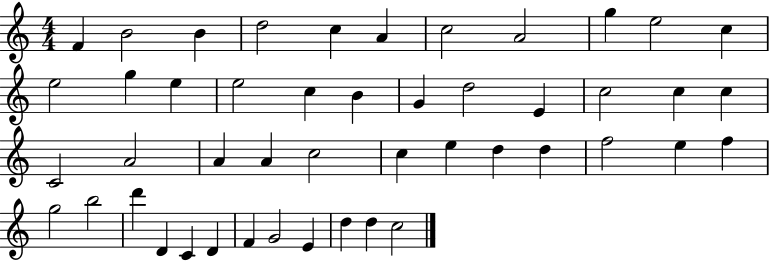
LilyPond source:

{
  \clef treble
  \numericTimeSignature
  \time 4/4
  \key c \major
  f'4 b'2 b'4 | d''2 c''4 a'4 | c''2 a'2 | g''4 e''2 c''4 | \break e''2 g''4 e''4 | e''2 c''4 b'4 | g'4 d''2 e'4 | c''2 c''4 c''4 | \break c'2 a'2 | a'4 a'4 c''2 | c''4 e''4 d''4 d''4 | f''2 e''4 f''4 | \break g''2 b''2 | d'''4 d'4 c'4 d'4 | f'4 g'2 e'4 | d''4 d''4 c''2 | \break \bar "|."
}